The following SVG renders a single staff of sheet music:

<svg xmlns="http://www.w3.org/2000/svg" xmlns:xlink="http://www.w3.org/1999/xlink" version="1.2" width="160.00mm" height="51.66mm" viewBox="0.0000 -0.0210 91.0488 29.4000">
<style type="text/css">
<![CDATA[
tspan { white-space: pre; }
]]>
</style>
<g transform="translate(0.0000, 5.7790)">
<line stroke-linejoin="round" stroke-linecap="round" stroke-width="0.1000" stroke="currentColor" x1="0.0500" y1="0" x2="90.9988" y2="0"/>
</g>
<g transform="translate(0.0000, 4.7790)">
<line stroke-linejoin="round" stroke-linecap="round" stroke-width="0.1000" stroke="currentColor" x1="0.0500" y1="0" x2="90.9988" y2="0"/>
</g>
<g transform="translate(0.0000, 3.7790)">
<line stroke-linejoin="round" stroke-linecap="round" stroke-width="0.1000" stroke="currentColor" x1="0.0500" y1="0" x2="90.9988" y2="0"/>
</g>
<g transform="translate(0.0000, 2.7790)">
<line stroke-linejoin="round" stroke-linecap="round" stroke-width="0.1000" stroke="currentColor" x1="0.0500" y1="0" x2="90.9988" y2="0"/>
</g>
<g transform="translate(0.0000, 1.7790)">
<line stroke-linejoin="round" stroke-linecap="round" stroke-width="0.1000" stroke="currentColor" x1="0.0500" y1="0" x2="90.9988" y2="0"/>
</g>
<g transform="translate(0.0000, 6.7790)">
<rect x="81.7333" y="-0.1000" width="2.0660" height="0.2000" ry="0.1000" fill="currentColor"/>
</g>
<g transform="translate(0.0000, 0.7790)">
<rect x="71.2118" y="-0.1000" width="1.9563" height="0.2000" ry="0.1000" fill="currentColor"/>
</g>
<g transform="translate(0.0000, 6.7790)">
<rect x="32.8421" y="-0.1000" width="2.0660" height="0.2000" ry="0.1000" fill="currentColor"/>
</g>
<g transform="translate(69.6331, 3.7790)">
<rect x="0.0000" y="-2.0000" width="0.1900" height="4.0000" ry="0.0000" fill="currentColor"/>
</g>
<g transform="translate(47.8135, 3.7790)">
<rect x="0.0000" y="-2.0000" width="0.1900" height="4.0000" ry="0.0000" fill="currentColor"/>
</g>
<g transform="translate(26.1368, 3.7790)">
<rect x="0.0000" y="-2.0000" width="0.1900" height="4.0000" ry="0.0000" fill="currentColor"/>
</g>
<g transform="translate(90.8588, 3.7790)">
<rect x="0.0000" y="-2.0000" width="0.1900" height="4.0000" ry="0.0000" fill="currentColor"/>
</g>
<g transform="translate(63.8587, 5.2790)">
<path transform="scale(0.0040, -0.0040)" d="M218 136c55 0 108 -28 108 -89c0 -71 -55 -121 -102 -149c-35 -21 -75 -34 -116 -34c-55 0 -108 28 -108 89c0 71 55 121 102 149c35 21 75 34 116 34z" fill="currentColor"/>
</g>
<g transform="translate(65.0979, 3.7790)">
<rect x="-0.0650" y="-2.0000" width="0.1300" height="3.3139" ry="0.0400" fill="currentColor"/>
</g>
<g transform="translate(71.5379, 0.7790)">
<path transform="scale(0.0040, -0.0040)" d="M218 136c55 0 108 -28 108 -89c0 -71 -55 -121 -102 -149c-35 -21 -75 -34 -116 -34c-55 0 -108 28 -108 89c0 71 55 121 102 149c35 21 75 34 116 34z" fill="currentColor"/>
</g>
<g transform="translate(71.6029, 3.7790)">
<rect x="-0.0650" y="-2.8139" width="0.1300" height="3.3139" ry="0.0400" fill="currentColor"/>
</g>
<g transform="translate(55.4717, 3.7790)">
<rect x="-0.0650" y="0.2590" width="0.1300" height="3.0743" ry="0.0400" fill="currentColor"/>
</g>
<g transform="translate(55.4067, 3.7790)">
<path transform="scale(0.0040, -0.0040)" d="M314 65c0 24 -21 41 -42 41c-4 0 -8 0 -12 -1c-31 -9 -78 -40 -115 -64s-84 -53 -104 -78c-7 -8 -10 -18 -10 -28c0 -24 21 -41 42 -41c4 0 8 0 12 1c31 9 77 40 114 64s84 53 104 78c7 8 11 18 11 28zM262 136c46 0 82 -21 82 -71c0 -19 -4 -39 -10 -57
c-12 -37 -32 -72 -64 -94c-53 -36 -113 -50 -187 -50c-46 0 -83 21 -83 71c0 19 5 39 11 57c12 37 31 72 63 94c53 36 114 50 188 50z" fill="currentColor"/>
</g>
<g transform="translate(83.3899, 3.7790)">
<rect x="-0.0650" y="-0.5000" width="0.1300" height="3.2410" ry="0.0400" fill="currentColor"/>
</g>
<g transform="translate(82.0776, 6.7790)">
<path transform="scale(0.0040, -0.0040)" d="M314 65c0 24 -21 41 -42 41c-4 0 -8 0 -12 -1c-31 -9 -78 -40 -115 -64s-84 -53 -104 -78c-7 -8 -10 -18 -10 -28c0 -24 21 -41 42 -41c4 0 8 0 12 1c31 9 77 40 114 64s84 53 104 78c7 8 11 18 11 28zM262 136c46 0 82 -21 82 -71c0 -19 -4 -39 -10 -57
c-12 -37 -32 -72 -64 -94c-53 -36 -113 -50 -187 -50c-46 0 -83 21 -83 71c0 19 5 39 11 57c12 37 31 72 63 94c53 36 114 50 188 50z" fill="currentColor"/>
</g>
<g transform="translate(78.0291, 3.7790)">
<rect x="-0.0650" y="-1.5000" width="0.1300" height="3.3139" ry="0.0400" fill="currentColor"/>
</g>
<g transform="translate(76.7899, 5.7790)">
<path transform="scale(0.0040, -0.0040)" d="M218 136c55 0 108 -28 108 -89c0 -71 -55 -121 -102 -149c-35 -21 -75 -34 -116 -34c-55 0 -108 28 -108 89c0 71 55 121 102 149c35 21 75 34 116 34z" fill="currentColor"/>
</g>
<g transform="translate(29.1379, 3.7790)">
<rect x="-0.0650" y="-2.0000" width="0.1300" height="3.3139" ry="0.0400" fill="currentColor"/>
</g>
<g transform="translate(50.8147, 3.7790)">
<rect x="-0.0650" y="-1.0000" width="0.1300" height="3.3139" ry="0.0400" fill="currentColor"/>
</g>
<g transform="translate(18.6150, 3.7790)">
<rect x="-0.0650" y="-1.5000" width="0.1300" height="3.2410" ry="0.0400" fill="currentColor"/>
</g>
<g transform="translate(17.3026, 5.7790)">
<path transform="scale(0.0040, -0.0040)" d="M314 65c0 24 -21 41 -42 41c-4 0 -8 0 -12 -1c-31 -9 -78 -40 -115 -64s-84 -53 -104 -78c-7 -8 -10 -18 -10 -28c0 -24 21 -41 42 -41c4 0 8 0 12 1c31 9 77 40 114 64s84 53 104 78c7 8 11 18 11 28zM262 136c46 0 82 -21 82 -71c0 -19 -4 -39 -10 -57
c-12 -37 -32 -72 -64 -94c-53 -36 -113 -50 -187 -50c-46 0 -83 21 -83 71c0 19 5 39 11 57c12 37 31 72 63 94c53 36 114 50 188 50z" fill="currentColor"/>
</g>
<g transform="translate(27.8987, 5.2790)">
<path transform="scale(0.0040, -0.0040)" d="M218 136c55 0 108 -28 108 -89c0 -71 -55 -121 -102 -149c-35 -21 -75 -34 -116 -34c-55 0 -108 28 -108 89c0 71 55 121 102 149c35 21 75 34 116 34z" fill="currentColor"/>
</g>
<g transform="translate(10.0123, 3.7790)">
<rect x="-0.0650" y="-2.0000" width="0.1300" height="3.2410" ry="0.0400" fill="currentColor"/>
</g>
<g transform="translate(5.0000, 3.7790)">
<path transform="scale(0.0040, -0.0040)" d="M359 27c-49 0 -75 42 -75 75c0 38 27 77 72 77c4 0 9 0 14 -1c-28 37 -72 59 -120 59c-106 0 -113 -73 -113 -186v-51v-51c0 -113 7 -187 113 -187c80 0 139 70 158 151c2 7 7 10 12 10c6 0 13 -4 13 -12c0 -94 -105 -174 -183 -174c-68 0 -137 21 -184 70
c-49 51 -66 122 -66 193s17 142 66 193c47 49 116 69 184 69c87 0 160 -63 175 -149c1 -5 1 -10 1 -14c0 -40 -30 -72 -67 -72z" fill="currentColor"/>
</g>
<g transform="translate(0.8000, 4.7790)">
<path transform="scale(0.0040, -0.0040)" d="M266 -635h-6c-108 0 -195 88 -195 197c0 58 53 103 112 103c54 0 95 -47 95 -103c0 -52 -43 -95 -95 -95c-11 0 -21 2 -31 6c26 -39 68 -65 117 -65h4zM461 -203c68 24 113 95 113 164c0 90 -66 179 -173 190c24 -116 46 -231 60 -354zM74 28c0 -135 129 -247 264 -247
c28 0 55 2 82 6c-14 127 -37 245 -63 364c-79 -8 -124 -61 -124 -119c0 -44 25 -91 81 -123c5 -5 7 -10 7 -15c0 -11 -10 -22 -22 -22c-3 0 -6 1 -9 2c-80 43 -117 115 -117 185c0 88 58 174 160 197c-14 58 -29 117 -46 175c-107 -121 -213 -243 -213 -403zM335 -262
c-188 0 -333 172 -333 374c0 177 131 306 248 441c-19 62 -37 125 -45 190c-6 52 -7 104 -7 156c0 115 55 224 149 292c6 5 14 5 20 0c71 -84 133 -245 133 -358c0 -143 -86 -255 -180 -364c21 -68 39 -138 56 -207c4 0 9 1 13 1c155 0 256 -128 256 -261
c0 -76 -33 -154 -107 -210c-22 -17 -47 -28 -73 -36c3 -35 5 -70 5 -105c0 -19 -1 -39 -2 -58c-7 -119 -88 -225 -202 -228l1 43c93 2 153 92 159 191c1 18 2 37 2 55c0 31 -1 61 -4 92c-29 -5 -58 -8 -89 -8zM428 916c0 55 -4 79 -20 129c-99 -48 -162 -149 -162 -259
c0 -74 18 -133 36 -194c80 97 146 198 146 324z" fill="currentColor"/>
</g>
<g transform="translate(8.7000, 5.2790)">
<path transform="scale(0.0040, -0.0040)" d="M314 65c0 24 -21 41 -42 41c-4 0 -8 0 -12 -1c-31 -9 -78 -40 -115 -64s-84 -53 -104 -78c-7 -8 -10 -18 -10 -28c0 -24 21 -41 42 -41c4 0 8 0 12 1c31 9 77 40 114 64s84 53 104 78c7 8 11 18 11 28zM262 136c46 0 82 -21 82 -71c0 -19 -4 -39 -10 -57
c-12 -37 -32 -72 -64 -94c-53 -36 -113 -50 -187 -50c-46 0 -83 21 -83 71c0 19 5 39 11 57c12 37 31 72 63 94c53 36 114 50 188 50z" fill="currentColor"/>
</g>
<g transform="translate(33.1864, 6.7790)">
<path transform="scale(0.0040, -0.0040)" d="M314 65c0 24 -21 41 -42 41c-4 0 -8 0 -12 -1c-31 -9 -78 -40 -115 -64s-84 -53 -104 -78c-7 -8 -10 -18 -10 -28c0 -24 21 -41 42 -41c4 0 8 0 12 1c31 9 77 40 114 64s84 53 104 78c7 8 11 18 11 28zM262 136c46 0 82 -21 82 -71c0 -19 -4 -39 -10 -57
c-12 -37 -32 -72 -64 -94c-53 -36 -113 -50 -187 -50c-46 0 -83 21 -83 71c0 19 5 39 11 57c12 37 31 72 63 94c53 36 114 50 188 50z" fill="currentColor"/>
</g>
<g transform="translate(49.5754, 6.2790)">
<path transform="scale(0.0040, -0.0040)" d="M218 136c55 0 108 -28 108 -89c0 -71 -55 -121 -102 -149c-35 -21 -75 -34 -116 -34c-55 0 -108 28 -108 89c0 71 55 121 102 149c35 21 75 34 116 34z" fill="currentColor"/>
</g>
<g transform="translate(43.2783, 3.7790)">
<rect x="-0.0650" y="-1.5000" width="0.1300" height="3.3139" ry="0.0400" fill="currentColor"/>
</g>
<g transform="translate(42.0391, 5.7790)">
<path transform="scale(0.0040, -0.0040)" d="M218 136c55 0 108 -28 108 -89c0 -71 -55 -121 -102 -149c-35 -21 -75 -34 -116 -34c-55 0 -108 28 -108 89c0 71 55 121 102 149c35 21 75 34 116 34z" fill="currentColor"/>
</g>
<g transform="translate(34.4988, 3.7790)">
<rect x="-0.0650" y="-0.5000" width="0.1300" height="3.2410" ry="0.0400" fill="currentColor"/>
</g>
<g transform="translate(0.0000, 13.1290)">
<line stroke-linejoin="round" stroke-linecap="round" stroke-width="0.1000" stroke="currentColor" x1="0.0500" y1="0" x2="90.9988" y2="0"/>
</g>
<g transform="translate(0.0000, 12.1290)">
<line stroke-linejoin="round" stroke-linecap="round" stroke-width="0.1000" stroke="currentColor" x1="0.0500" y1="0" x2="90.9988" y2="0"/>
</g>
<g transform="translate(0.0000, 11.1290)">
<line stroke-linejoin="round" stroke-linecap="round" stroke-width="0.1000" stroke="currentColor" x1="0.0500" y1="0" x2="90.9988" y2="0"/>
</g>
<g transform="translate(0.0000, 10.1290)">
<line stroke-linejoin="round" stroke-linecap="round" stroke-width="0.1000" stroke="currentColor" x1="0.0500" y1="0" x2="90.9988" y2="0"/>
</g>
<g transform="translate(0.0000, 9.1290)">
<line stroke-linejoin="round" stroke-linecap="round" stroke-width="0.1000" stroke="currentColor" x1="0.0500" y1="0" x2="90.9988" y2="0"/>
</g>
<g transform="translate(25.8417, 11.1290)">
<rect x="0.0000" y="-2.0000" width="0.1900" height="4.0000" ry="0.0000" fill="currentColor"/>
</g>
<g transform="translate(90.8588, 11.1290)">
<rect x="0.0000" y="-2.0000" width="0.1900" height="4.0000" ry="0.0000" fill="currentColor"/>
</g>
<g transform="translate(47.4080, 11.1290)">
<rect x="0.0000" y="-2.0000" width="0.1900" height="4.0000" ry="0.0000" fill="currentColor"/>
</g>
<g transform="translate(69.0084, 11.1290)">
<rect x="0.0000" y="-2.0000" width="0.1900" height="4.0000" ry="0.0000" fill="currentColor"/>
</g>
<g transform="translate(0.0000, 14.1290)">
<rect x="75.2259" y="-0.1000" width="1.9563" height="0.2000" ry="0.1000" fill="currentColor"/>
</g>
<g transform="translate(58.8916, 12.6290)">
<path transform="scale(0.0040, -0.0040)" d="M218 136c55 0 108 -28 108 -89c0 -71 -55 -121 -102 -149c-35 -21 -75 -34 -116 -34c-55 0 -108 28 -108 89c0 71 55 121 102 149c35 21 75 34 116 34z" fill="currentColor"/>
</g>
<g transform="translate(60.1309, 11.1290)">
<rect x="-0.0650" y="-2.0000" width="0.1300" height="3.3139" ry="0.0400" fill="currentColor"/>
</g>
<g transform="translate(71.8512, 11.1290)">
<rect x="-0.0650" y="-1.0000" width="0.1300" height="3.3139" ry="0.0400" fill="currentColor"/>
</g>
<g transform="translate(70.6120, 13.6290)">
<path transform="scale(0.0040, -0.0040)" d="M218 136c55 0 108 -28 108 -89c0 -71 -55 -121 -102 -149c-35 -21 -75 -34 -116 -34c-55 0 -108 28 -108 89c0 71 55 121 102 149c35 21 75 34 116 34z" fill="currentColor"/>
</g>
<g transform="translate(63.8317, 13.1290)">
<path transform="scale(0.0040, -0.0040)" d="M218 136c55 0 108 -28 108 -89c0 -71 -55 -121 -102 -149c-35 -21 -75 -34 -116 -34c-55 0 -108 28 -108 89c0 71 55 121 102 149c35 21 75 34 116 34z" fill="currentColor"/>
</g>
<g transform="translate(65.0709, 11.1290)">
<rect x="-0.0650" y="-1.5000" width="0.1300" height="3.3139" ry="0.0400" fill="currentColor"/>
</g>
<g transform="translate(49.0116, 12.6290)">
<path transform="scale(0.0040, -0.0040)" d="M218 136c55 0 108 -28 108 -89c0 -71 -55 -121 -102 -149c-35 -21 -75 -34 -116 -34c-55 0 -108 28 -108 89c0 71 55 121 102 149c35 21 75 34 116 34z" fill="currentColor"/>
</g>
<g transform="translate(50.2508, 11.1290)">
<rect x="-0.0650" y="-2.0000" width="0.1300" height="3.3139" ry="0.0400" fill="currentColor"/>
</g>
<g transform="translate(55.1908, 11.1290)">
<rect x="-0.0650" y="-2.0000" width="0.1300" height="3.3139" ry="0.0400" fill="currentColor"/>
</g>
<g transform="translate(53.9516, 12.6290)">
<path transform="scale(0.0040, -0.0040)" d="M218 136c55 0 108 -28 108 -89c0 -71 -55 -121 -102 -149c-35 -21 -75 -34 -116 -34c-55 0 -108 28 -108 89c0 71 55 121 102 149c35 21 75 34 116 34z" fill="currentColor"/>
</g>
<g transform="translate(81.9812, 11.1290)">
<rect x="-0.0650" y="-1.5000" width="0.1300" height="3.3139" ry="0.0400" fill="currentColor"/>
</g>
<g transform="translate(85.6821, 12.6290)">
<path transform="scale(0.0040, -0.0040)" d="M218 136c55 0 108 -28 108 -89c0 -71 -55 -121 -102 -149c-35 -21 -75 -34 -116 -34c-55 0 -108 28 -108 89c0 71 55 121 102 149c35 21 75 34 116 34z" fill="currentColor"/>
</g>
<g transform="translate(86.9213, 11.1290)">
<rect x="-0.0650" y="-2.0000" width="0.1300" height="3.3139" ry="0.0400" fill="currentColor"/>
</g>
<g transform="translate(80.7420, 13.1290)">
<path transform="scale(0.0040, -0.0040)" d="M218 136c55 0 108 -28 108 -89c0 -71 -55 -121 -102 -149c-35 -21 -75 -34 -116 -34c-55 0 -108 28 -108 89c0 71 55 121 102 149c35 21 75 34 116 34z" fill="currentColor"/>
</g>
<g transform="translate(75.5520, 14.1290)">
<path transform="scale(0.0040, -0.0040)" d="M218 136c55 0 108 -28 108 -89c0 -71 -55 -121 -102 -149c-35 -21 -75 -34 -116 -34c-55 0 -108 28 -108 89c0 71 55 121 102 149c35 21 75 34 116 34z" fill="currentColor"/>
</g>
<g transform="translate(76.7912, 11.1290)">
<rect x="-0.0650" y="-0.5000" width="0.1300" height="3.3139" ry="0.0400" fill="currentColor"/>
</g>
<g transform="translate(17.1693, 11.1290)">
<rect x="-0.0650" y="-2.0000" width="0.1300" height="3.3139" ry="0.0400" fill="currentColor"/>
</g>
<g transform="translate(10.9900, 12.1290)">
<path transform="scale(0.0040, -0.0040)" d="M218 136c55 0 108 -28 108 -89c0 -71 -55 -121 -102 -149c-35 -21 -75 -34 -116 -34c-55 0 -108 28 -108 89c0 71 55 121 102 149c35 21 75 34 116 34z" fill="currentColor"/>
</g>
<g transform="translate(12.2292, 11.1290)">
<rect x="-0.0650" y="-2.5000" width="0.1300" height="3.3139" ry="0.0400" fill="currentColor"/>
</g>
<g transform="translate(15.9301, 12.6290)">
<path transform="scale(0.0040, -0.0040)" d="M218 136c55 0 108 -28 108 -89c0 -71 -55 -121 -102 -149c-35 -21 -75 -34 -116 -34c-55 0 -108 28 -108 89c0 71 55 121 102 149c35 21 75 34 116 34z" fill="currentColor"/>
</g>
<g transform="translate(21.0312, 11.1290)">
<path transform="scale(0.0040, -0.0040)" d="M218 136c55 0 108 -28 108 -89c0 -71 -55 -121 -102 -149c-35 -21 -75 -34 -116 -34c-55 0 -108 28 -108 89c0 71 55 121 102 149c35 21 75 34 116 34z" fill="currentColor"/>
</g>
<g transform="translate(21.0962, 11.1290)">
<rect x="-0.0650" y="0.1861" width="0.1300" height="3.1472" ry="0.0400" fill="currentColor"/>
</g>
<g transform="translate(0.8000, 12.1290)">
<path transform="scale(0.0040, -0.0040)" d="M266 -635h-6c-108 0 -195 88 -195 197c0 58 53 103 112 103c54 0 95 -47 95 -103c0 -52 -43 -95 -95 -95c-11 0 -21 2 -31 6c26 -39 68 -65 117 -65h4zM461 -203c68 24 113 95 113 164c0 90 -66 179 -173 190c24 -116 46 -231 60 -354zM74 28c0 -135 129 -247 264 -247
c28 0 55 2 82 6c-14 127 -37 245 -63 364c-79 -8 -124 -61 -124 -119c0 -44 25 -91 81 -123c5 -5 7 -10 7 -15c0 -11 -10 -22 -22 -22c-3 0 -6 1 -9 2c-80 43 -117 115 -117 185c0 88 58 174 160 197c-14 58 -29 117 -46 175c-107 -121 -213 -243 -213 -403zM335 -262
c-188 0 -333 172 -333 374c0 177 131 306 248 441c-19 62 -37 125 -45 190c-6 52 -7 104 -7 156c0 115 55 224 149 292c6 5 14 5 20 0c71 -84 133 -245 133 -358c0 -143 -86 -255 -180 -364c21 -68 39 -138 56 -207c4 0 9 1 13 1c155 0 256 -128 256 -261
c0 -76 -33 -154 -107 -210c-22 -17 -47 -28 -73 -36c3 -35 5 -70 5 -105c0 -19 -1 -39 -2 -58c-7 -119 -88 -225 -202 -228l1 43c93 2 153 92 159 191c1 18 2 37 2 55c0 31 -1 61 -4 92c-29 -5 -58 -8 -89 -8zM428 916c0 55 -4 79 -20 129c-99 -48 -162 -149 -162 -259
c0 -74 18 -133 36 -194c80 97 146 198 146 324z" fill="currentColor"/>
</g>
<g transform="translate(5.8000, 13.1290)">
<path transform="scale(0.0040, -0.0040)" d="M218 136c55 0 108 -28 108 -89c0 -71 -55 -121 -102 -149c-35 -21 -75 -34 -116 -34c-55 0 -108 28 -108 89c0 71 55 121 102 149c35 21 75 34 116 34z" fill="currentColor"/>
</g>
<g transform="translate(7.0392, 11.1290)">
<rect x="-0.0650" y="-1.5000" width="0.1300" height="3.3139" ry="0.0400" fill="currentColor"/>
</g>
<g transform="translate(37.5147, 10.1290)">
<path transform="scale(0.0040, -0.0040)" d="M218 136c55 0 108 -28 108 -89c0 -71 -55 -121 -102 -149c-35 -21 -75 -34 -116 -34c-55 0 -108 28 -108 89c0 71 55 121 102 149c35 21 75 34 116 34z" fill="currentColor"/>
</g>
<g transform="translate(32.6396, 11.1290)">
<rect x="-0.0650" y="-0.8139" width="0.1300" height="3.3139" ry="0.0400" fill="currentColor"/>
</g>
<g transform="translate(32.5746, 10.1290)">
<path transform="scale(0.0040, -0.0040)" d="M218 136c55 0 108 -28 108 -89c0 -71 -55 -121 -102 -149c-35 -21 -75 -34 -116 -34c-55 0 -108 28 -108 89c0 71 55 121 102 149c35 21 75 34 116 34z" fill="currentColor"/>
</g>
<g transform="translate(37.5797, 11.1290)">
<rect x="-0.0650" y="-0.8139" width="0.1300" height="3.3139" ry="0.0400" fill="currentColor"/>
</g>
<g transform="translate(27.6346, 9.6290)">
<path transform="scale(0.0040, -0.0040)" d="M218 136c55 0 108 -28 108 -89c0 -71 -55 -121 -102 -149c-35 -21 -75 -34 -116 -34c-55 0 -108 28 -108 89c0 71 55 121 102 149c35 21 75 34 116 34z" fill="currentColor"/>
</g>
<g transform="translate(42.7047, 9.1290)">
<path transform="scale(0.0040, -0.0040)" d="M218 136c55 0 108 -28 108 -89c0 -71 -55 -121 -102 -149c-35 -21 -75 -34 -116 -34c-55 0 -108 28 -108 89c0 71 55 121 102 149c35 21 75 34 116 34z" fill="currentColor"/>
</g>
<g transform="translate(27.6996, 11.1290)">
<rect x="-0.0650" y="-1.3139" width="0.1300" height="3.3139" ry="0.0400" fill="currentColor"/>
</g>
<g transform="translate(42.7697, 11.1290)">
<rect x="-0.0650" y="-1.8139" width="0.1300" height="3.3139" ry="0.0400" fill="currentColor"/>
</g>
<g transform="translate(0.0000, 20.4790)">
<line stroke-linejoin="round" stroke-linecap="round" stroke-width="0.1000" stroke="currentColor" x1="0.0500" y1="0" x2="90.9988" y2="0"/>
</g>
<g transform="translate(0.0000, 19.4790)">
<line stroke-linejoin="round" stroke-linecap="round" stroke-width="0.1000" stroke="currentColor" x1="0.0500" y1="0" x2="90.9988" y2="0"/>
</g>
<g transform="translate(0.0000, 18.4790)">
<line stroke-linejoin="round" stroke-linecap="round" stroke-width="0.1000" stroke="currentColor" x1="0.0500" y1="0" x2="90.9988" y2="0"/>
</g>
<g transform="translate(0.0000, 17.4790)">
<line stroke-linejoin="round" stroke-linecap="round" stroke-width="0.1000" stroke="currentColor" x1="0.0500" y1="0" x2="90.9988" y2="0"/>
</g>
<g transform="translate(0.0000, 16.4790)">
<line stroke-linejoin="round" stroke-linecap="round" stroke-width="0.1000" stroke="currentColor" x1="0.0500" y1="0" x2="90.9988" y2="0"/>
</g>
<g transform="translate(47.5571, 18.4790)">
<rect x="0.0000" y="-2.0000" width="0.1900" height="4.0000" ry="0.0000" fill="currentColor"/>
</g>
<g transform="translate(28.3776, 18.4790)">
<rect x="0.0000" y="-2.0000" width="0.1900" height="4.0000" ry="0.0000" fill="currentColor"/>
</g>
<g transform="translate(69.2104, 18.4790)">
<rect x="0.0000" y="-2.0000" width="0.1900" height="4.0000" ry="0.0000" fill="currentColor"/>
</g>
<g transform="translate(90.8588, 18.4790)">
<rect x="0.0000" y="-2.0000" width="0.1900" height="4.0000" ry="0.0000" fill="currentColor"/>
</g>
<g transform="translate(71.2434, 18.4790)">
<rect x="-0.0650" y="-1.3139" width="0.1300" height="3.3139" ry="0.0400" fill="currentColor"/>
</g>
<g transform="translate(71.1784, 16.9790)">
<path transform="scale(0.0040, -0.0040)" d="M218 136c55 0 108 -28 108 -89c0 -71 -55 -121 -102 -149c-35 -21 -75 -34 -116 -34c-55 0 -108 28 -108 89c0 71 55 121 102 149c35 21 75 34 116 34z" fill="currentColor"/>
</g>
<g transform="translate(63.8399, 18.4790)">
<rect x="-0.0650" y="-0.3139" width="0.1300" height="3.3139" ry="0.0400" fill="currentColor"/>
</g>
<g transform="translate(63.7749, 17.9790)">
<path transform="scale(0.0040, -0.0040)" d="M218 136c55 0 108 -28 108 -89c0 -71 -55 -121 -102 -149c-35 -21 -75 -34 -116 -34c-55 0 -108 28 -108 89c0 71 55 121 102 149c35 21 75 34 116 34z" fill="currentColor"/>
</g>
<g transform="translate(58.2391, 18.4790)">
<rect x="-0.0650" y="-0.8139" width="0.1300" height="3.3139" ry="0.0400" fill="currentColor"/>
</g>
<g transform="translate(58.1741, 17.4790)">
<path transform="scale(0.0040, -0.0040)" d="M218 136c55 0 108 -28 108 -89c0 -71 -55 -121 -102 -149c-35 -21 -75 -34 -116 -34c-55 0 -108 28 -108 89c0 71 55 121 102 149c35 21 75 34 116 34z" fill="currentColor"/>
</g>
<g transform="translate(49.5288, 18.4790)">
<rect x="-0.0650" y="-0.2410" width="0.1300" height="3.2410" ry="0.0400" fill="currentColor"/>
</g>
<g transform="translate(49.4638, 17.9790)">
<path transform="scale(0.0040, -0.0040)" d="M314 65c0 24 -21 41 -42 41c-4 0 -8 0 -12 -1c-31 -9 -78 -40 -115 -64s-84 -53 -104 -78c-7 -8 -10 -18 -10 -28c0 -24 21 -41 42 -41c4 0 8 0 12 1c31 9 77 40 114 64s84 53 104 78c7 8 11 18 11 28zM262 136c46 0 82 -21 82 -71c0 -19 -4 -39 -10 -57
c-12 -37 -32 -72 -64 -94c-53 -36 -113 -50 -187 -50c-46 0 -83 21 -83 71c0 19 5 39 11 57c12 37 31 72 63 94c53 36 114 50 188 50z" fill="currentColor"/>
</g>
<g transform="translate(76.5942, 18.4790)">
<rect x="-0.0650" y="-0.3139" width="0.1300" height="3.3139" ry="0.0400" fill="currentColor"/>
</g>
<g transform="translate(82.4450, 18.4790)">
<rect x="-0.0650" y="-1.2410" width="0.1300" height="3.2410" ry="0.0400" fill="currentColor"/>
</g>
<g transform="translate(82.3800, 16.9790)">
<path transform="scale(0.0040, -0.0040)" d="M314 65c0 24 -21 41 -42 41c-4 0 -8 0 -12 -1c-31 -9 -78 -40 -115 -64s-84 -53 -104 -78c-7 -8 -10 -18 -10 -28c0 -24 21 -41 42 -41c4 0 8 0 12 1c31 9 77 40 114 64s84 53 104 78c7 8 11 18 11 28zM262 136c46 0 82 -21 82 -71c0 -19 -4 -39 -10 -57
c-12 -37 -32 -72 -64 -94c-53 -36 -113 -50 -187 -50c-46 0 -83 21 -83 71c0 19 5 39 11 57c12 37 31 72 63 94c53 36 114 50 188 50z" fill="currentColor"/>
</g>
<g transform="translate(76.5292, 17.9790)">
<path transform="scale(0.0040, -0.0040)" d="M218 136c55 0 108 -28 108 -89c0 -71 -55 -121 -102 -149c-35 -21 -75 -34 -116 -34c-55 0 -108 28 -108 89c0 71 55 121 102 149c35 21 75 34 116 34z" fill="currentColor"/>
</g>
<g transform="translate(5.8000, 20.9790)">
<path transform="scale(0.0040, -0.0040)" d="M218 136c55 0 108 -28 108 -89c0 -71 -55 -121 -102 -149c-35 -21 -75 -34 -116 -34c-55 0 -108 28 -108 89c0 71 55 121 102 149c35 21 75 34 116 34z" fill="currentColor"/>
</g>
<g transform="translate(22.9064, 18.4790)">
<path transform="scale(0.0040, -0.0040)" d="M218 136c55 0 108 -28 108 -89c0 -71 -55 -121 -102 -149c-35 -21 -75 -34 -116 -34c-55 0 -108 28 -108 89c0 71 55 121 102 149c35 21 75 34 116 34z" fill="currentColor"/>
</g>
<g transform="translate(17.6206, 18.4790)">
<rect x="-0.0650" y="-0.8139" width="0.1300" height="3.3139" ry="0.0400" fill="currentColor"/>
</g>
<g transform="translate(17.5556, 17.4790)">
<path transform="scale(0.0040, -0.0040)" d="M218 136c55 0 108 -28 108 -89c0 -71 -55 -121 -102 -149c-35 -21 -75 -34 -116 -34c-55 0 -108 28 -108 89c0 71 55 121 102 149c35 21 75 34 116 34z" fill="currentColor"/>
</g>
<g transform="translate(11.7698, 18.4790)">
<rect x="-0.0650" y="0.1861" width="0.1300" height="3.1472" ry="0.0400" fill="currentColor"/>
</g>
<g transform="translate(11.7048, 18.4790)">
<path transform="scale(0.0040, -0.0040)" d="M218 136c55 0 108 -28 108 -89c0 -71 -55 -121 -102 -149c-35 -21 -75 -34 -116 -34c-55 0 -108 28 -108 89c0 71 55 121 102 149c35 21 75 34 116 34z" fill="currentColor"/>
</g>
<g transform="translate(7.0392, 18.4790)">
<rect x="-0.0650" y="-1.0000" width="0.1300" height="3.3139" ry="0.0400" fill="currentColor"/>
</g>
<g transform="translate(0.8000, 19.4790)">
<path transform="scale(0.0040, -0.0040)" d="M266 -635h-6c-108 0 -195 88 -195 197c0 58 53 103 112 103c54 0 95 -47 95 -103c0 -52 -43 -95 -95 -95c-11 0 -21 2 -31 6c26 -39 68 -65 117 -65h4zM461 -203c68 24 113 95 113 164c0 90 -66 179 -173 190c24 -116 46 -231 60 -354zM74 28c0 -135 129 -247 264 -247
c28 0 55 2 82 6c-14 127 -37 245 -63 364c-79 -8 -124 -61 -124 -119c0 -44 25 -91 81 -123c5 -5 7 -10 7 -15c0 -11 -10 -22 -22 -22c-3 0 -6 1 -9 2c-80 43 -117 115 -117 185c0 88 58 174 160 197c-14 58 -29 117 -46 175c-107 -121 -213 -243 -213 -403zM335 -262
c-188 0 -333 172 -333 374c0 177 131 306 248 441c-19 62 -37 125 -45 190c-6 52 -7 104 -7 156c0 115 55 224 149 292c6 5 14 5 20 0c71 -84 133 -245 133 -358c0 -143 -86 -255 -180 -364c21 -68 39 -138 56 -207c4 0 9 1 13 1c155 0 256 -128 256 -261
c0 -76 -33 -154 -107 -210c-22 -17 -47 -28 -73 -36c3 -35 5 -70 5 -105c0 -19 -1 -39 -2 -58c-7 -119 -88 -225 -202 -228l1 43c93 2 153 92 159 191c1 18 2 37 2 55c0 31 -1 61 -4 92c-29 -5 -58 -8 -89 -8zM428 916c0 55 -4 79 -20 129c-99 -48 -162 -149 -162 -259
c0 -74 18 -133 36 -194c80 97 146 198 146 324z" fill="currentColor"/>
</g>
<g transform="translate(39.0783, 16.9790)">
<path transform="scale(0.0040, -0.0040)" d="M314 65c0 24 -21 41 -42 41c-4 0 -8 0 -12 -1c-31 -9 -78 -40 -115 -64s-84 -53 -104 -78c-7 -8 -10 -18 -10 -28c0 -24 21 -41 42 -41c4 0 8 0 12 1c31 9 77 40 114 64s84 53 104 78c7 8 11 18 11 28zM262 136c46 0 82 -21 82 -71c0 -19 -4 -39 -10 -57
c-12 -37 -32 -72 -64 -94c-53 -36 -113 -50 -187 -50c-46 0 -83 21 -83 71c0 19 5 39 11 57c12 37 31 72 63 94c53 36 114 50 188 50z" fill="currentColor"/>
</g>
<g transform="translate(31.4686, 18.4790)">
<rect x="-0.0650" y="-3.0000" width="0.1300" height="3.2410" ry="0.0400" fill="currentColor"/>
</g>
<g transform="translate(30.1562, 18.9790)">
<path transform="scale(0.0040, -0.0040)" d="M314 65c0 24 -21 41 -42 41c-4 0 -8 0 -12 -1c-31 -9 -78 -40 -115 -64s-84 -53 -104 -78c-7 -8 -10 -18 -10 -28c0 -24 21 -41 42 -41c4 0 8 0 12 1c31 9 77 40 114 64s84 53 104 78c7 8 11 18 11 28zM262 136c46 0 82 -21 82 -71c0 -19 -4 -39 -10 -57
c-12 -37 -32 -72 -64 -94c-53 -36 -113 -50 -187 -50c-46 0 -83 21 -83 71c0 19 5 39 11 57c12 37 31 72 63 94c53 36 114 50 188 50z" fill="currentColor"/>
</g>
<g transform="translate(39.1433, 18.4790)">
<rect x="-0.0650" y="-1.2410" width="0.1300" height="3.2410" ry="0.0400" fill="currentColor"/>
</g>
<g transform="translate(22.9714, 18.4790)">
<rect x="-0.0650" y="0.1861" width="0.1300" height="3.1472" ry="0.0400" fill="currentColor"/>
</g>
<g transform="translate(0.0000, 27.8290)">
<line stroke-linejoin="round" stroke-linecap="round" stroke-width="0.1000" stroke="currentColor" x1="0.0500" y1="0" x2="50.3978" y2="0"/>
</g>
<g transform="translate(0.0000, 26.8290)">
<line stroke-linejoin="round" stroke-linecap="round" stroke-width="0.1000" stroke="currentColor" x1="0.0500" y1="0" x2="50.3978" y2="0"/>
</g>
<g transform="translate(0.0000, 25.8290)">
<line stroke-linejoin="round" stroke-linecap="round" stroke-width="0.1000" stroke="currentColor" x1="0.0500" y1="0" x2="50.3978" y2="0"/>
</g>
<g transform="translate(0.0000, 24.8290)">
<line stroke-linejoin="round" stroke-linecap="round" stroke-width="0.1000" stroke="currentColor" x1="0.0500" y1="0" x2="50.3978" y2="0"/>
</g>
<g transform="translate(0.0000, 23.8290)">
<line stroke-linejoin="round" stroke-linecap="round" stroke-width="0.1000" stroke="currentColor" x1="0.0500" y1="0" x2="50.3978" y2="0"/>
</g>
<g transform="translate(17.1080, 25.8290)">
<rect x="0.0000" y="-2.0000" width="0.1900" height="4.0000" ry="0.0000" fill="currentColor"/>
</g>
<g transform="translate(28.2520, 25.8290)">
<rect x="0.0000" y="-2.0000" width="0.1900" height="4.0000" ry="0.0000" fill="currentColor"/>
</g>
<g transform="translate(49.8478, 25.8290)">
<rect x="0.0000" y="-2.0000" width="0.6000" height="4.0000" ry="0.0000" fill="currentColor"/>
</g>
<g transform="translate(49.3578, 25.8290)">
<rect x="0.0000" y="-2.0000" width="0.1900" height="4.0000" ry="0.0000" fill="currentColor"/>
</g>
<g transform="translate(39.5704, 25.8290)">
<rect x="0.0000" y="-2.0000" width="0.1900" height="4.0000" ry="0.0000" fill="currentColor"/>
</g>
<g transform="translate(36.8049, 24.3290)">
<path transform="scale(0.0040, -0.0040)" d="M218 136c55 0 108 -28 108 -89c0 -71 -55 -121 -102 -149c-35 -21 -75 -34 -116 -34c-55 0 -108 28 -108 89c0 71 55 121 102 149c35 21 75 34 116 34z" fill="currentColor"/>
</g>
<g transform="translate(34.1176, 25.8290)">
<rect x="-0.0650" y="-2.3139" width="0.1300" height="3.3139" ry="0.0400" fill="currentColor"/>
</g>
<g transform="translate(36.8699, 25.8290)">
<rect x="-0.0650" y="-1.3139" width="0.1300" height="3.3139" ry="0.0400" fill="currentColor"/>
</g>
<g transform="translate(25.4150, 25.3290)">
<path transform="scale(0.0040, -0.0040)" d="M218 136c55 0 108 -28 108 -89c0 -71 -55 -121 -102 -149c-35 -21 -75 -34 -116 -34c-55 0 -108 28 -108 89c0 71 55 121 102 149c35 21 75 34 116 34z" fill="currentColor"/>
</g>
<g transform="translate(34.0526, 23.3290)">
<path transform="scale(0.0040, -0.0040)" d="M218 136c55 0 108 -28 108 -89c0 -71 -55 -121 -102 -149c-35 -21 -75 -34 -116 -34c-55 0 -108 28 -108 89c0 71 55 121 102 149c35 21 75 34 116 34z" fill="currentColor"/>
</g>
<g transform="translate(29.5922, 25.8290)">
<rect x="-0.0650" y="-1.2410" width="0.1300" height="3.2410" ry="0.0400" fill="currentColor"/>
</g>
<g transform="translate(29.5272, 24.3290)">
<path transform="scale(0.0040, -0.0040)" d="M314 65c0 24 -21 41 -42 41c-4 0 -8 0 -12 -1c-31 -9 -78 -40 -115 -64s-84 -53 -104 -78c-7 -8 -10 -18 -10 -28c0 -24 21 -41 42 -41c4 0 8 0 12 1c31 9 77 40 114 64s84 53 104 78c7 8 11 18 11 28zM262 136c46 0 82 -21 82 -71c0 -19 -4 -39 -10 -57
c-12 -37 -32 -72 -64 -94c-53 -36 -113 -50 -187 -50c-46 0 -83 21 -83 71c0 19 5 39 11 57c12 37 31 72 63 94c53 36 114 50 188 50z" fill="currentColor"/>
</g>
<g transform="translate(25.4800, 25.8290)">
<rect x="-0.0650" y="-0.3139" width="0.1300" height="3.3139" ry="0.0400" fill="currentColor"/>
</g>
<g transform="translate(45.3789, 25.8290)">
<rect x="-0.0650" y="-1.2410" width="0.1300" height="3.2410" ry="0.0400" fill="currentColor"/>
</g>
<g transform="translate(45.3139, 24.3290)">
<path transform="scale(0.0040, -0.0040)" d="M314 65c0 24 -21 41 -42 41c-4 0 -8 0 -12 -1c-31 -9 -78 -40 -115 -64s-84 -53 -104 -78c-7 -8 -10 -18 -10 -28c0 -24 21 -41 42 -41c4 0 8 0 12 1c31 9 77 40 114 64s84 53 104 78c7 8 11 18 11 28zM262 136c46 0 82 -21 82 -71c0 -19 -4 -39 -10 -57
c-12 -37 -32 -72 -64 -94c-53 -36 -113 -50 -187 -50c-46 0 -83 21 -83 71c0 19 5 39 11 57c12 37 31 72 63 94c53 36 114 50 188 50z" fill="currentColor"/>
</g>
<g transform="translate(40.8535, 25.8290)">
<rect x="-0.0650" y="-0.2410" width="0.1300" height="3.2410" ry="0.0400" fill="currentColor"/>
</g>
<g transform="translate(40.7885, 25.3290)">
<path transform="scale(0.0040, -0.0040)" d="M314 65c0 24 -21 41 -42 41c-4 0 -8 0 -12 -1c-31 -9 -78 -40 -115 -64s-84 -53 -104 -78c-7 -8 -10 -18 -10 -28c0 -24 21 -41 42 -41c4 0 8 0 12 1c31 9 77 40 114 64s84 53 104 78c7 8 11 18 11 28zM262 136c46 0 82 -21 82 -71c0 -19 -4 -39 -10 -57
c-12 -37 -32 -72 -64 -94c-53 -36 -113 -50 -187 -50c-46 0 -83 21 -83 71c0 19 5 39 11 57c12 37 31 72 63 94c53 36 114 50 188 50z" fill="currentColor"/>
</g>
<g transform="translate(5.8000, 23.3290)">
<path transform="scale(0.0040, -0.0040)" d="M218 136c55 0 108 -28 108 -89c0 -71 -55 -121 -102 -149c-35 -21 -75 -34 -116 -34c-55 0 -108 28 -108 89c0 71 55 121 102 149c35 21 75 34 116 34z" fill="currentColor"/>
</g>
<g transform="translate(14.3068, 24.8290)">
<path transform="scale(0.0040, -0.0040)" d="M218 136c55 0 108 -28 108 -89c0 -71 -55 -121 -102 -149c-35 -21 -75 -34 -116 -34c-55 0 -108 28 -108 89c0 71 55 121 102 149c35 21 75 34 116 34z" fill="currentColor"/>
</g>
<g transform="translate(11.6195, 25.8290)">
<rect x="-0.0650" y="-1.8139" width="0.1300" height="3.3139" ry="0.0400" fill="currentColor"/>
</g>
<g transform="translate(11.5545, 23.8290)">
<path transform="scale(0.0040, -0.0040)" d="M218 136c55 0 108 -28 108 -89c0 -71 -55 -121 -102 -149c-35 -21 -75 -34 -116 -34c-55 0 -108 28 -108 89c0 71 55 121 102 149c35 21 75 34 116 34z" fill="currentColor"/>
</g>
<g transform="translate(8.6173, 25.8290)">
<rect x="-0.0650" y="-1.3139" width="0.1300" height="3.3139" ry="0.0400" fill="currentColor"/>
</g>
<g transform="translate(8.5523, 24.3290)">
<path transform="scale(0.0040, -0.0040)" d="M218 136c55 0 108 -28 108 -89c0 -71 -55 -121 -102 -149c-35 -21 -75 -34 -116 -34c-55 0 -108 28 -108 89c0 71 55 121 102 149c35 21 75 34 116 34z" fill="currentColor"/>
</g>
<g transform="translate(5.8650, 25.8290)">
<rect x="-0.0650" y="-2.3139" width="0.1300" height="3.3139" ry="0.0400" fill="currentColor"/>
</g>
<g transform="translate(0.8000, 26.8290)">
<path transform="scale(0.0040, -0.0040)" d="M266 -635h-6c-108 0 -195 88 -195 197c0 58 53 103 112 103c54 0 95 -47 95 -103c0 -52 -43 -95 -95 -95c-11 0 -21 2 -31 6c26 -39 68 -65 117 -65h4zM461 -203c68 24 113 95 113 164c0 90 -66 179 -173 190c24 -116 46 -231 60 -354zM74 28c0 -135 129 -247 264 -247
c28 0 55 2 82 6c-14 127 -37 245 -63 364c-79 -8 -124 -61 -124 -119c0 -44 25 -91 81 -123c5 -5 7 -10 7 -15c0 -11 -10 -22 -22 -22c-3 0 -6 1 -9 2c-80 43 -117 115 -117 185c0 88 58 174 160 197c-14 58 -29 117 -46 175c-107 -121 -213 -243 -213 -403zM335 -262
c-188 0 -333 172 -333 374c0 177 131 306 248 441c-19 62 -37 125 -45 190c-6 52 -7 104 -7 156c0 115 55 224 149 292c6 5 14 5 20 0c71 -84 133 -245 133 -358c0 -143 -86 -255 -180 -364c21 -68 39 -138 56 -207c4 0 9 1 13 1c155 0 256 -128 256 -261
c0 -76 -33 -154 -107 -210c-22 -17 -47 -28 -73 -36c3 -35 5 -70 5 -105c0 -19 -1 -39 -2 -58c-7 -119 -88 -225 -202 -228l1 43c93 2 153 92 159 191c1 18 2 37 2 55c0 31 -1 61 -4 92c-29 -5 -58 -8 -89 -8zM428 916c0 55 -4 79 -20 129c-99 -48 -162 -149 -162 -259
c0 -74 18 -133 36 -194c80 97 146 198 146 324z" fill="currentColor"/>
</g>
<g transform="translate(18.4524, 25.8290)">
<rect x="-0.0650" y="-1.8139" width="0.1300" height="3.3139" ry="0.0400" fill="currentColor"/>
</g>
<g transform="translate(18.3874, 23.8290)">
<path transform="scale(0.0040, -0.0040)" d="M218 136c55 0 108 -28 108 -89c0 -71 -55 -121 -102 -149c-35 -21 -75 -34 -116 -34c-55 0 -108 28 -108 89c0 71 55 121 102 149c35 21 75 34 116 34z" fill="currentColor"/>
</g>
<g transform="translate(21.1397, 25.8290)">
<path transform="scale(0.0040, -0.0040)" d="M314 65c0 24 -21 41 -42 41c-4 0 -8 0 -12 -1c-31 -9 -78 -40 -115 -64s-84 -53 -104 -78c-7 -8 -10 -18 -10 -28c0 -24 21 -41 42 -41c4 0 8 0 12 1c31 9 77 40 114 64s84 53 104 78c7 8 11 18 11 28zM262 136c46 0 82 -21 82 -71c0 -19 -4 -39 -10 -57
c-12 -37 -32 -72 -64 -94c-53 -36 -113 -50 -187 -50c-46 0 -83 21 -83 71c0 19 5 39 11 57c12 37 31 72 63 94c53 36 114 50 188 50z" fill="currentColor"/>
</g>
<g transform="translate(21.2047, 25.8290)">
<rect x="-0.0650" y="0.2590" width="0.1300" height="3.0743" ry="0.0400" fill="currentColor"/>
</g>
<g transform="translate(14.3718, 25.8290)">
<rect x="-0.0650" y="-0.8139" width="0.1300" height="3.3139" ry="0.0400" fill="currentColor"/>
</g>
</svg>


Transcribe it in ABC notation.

X:1
T:
M:C
L:1/8
K:C
F4 E4 | F2 C4 E2 | D2 B4 F2 | a2 E2 C4 |
E2 G2 F2 B2 | e2 d2 d2 f2 | F2 F2 F2 E2 | D2 C2 E2 F2 |
D2 B2 d2 B2 | A4 e4 | c4 d2 c2 | e2 c2 e4 |
g2 e2 f2 d2 | f2 B4 c2 | e4 g2 e2 | c4 e4 |]